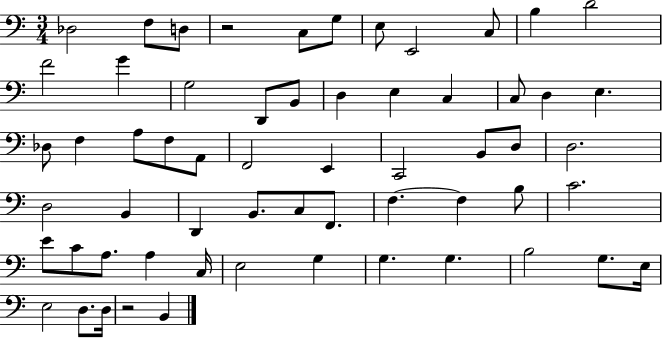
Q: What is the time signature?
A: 3/4